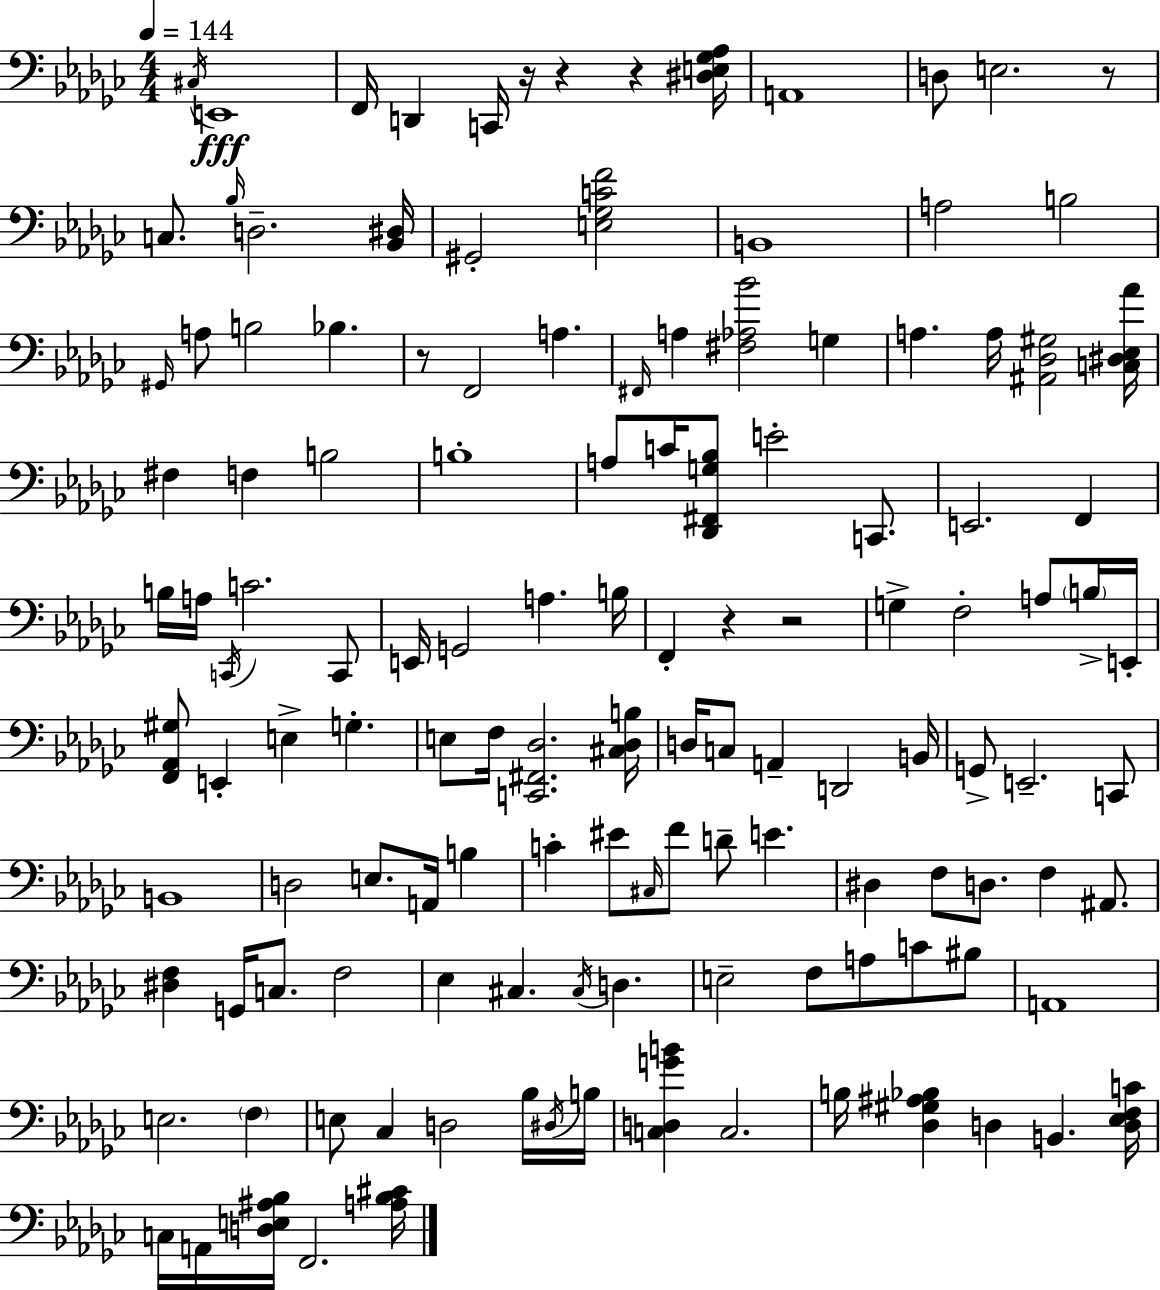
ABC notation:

X:1
T:
M:4/4
L:1/8
Q:1/4=144
K:Ebm clef=bass
{/^C,/2} !fff!=E,,8 | F,,/2 =D,,2 =C,,/2 z/2 z2 z2 [^D,=E,G,A,]/2 | =A,,8 | =D, =E,6 z |
=C,3/2 {B,/2} !tenuto!=D,6 [B,,^D,]/2 | .^G,,4 [=E,_G,=CF]4 | =B,,8 | =A,4 =B,4 |
{^G,,/2} =A, =B,4 _B,3 | z F,,4 =A,3 | {^F,,/2} =A,2 [^F,_A,B]4 =G,2 | =A,3 =A,/2 [^A,,D,^G,]4 [=C,^D,E,_A]/2 |
^F,2 =F,2 =B,4 | .=B,8 | =A, =C/2 [D,,^F,,=G,B,] .=E4 =C,,3/2 | =E,,6 F,,2 |
=B,/2 =A,/2 {/=C,,/2} =C6 =C,, | =E,,/2 =G,,4 =A,3 =B,/2 | .F,,2 z2 z4 | !accent!=G,2 .F,4 =A, !accent!=B,/2 .=E,,/2 |
[F,,A,,^G,] .=E,,2 !accent!=E,2 .=G,3 | =E, F,/2 [=C,,^F,,D,]6 [^C,D,=B,]/2 | =D,/2 =C, !tenuto!=A,,2 =D,,4 =B,,/2 | !accent!=G,, !tenuto!=E,,6 =C,, |
=B,,8 | =D,4 =E,3/2 =A,,/2 =B,2 | .=C2 ^E {^C,/2} F !tenuto!=D =E3 | ^D,2 F, =D,3/2 F,2 ^A,,3/2 |
[^D,F,]2 =G,,/2 =C,3/2 F,4 | E,2 ^C,3 {/^C,/2} =D,3 | !tenuto!=E,4 F, =A, =C ^B, | =A,,8 |
=E,6 F,2 | =E, C,2 =D,4 B,/2 {/^D,/2} =B,/2 | [=C,=D,=G=B]2 =C,6 | =B,/2 [D,^G,^A,_B,]2 =D,2 =B,,3 [=D,E,F,=C]/2 |
=C,/2 =A,,/2 [=D,=E,^A,B,]/2 F,,6 [=A,B,^C]/2 |]